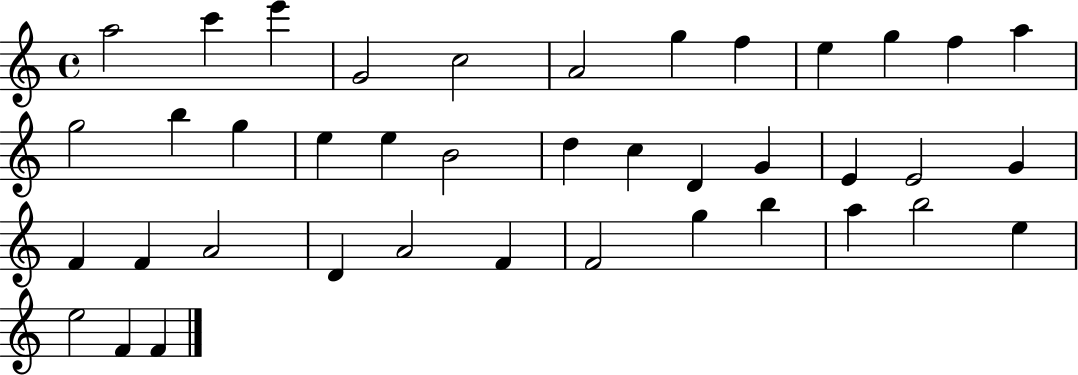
X:1
T:
M:C
L:1/8
K:C
a4 c'2 e'2 | G4 c4 | A4 g2 f2 | e2 g2 f2 a2 |
g4 b2 g2 | e2 e2 B4 | d2 c2 D2 G2 | E2 E4 G2 |
F2 F2 A4 | D2 A4 F2 | F4 g2 b2 | a2 b4 e2 |
e4 F2 F2 |]